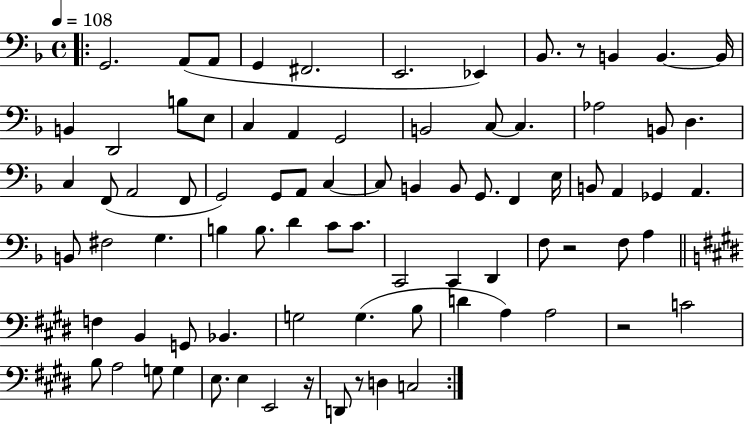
{
  \clef bass
  \time 4/4
  \defaultTimeSignature
  \key f \major
  \tempo 4 = 108
  \repeat volta 2 { \bar ".|:" g,2. a,8( a,8 | g,4 fis,2. | e,2. ees,4) | bes,8. r8 b,4 b,4.~ b,16 | \break b,4 d,2 b8 e8 | c4 a,4 g,2 | b,2 c8~ c4. | aes2 b,8 d4. | \break c4 f,8( a,2 f,8 | g,2) g,8 a,8 c4~ | c8 b,4 b,8 g,8. f,4 e16 | b,8 a,4 ges,4 a,4. | \break b,8 fis2 g4. | b4 b8. d'4 c'8 c'8. | c,2 c,4 d,4 | f8 r2 f8 a4 | \break \bar "||" \break \key e \major f4 b,4 g,8 bes,4. | g2 g4.( b8 | d'4 a4) a2 | r2 c'2 | \break b8 a2 g8 g4 | e8. e4 e,2 r16 | d,8 r8 d4 c2 | }
}